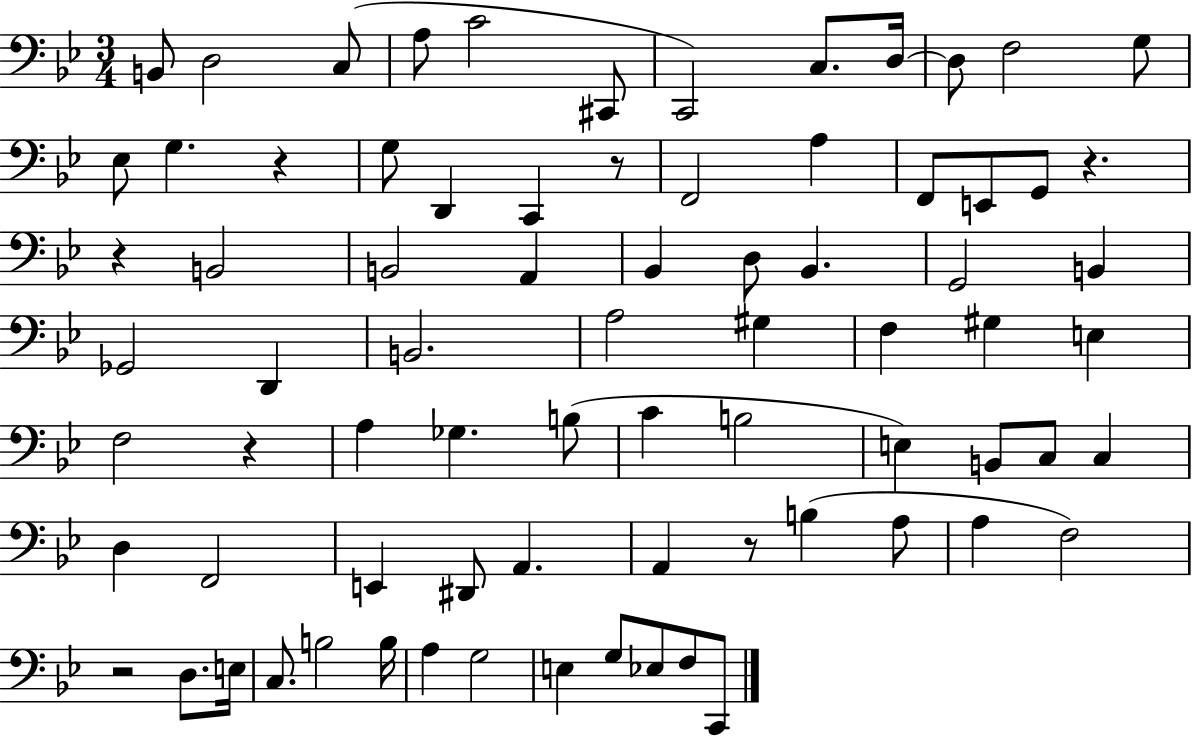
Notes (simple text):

B2/e D3/h C3/e A3/e C4/h C#2/e C2/h C3/e. D3/s D3/e F3/h G3/e Eb3/e G3/q. R/q G3/e D2/q C2/q R/e F2/h A3/q F2/e E2/e G2/e R/q. R/q B2/h B2/h A2/q Bb2/q D3/e Bb2/q. G2/h B2/q Gb2/h D2/q B2/h. A3/h G#3/q F3/q G#3/q E3/q F3/h R/q A3/q Gb3/q. B3/e C4/q B3/h E3/q B2/e C3/e C3/q D3/q F2/h E2/q D#2/e A2/q. A2/q R/e B3/q A3/e A3/q F3/h R/h D3/e. E3/s C3/e. B3/h B3/s A3/q G3/h E3/q G3/e Eb3/e F3/e C2/e